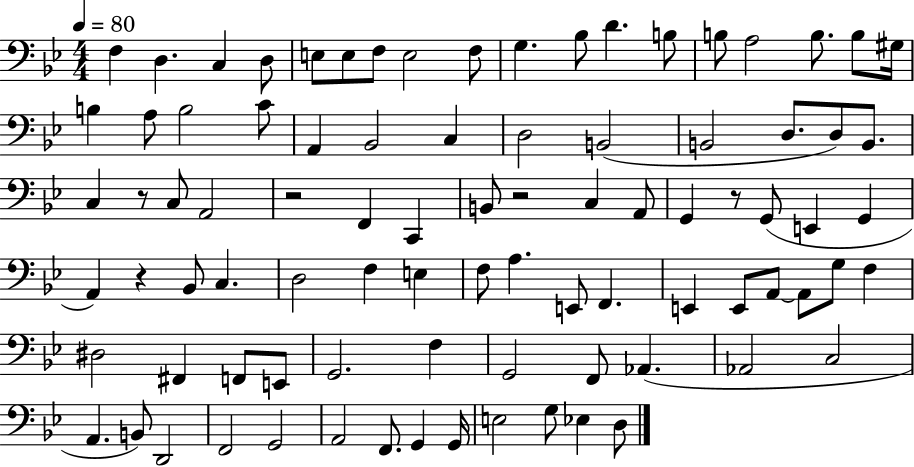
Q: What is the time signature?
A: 4/4